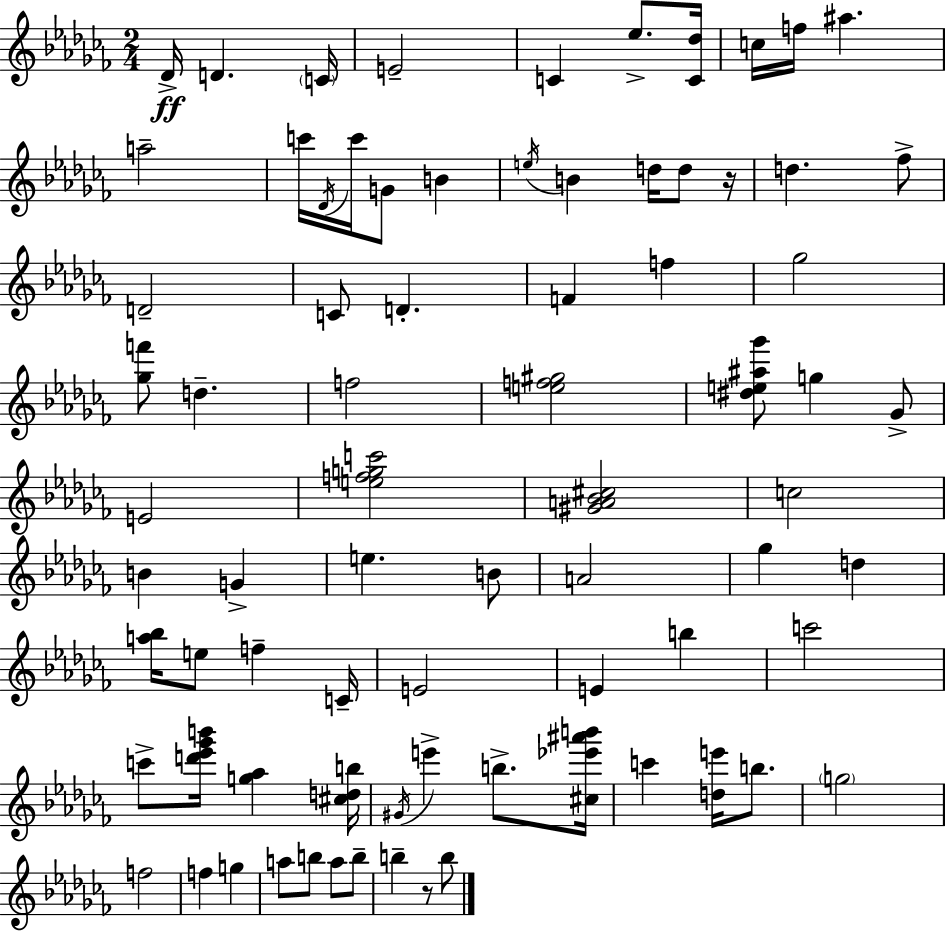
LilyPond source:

{
  \clef treble
  \numericTimeSignature
  \time 2/4
  \key aes \minor
  des'16->\ff d'4. \parenthesize c'16 | e'2-- | c'4 ees''8.-> <c' des''>16 | c''16 f''16 ais''4. | \break a''2-- | c'''16 \acciaccatura { des'16 } c'''16 g'8 b'4 | \acciaccatura { e''16 } b'4 d''16 d''8 r16 | d''4. fes''8-> | \break d'2-- | c'8 d'4.-. | f'4 f''4 | ges''2 | \break <ges'' f'''>8 d''4.-- | f''2 | <e'' f'' gis''>2 | <dis'' e'' ais'' ges'''>8 g''4 ges'8-> | \break e'2 | <e'' f'' g'' c'''>2 | <gis' a' bes' cis''>2 | c''2 | \break b'4 g'4-> | e''4. b'8 | a'2 | ges''4 d''4 | \break <a'' bes''>16 e''8 f''4-- c'16-- | e'2 | e'4 b''4 | c'''2 | \break c'''8-> <d''' ees''' ges''' b'''>16 <g'' aes''>4 <cis'' d'' b''>16 | \acciaccatura { gis'16 } e'''4-> b''8.-> <cis'' ees''' ais''' b'''>16 | c'''4 <d'' e'''>16 b''8. | \parenthesize g''2 | \break f''2 | f''4 g''4 | a''8 b''8 a''8 b''8-- | b''4-- r8 b''8 | \break \bar "|."
}